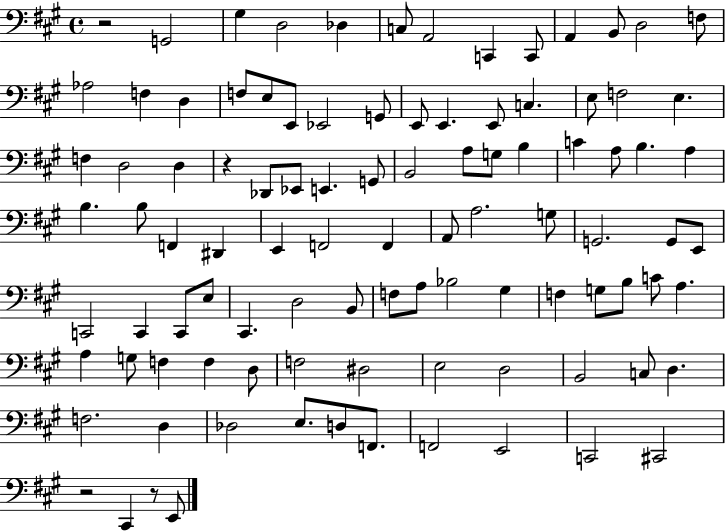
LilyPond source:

{
  \clef bass
  \time 4/4
  \defaultTimeSignature
  \key a \major
  r2 g,2 | gis4 d2 des4 | c8 a,2 c,4 c,8 | a,4 b,8 d2 f8 | \break aes2 f4 d4 | f8 e8 e,8 ees,2 g,8 | e,8 e,4. e,8 c4. | e8 f2 e4. | \break f4 d2 d4 | r4 des,8 ees,8 e,4. g,8 | b,2 a8 g8 b4 | c'4 a8 b4. a4 | \break b4. b8 f,4 dis,4 | e,4 f,2 f,4 | a,8 a2. g8 | g,2. g,8 e,8 | \break c,2 c,4 c,8 e8 | cis,4. d2 b,8 | f8 a8 bes2 gis4 | f4 g8 b8 c'8 a4. | \break a4 g8 f4 f4 d8 | f2 dis2 | e2 d2 | b,2 c8 d4. | \break f2. d4 | des2 e8. d8 f,8. | f,2 e,2 | c,2 cis,2 | \break r2 cis,4 r8 e,8 | \bar "|."
}